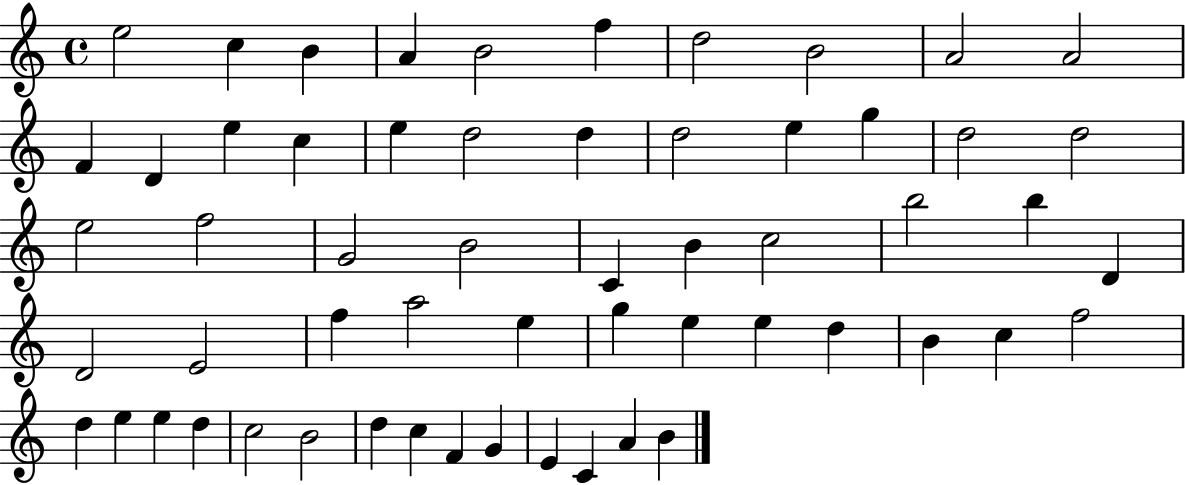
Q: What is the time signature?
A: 4/4